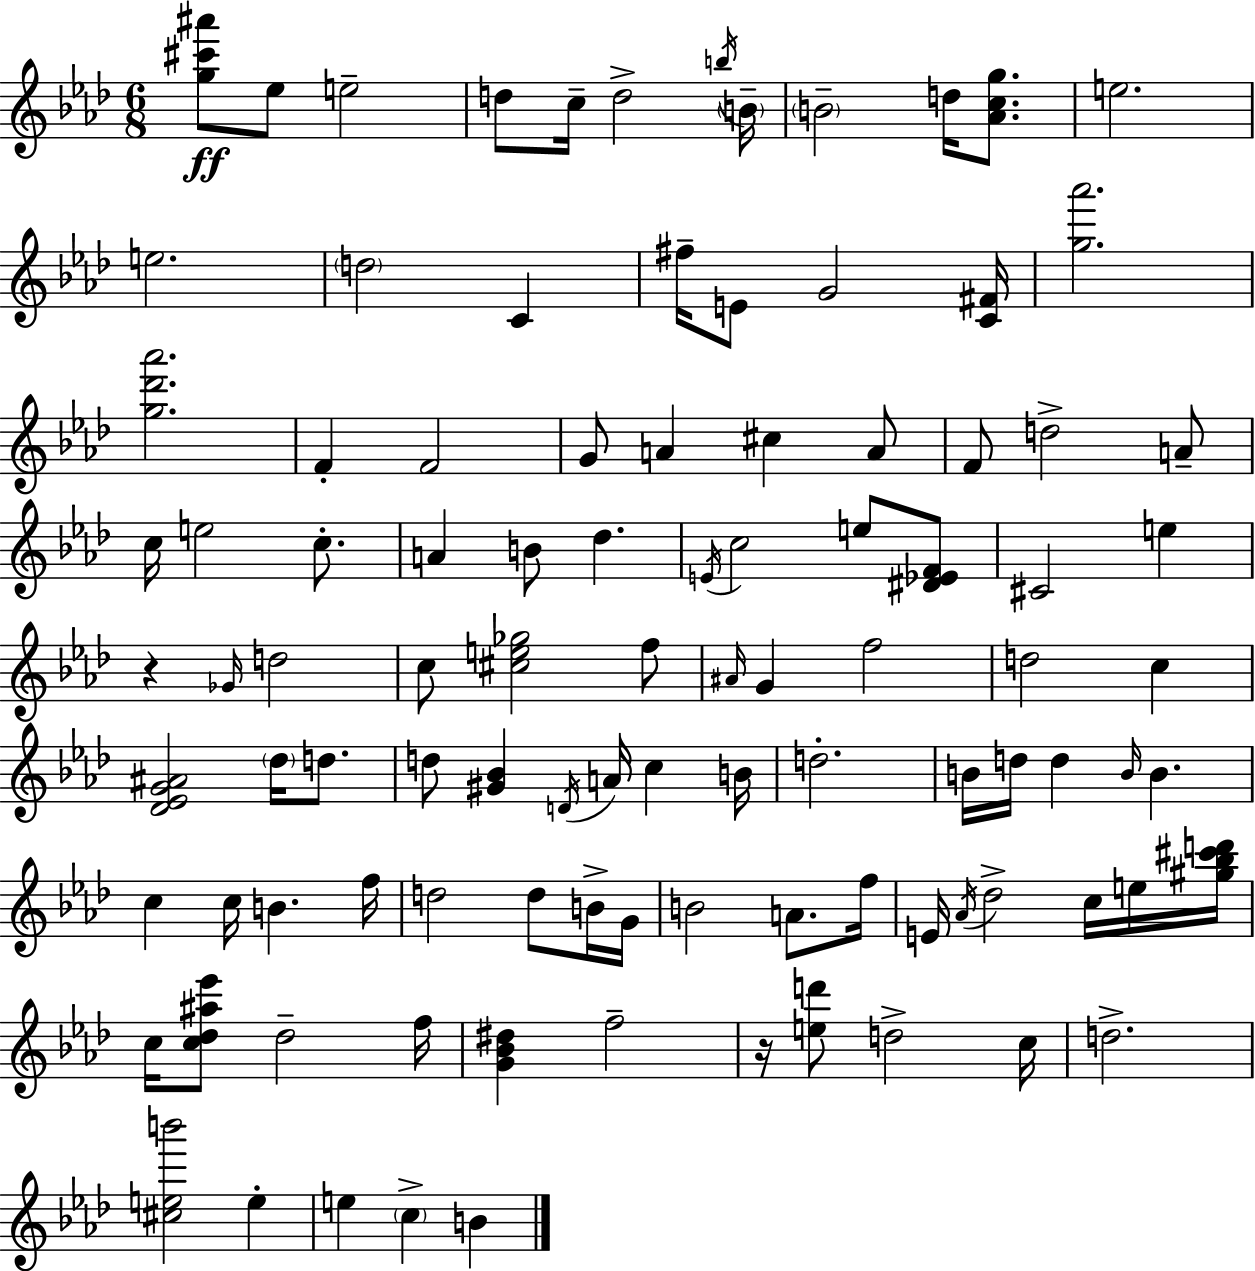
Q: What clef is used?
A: treble